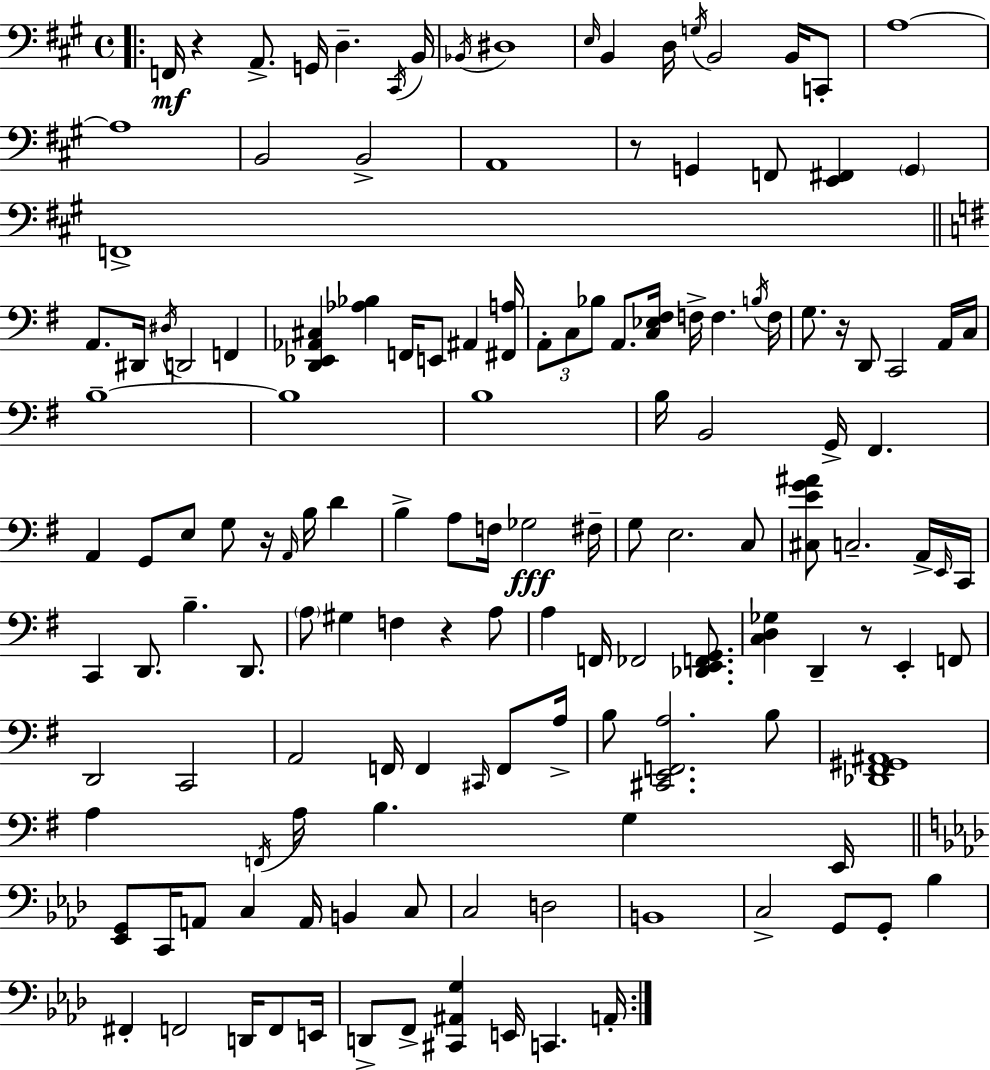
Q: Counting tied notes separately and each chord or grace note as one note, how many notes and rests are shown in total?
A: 142